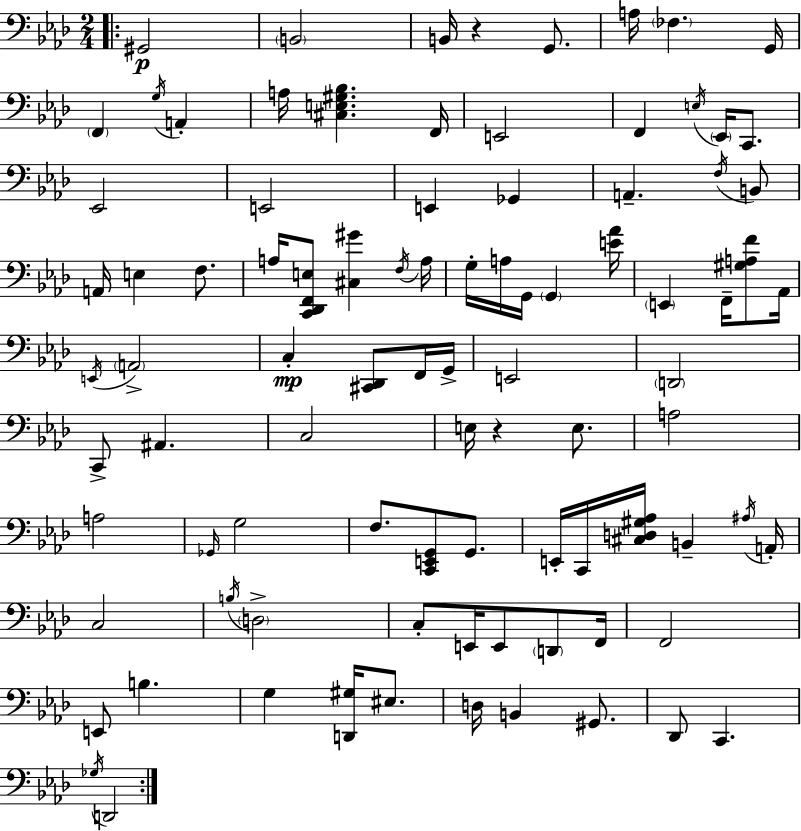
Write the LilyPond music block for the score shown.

{
  \clef bass
  \numericTimeSignature
  \time 2/4
  \key f \minor
  \repeat volta 2 { \bar ".|:" gis,2\p | \parenthesize b,2 | b,16 r4 g,8. | a16 \parenthesize fes4. g,16 | \break \parenthesize f,4 \acciaccatura { g16 } a,4-. | a16 <cis e gis bes>4. f,16 | e,2 | f,4 \acciaccatura { e16 } \parenthesize ees,16 c,8. | \break ees,2 | e,2 | e,4 ges,4 | a,4.-- \acciaccatura { f16 } b,8 | \break a,16 e4 f8. | a16 <c, des, f, e>8 <cis gis'>4 \acciaccatura { f16 } a16 | g16-. a16 g,16 \parenthesize g,4 <e' aes'>16 | \parenthesize e,4 f,16-- <gis a f'>8 aes,16 | \break \acciaccatura { e,16 } \parenthesize a,2-> | c4-.\mp <cis, des,>8 f,16 g,16-> | e,2 | \parenthesize d,2 | \break c,8-> ais,4. | c2 | e16 r4 e8. | a2 | \break a2 | \grace { ges,16 } g2 | f8. <c, e, g,>8 g,8. | e,16-. c,16 <cis d gis aes>16 b,4-- \acciaccatura { ais16 } a,16-. | \break c2 | \acciaccatura { b16 } \parenthesize d2-> | c8-. e,16 e,8 \parenthesize d,8 f,16 | f,2 | \break e,8 b4. | g4 <d, gis>16 eis8. | d16 b,4 gis,8. | des,8 c,4. | \break \acciaccatura { ges16 } d,2 | }
}